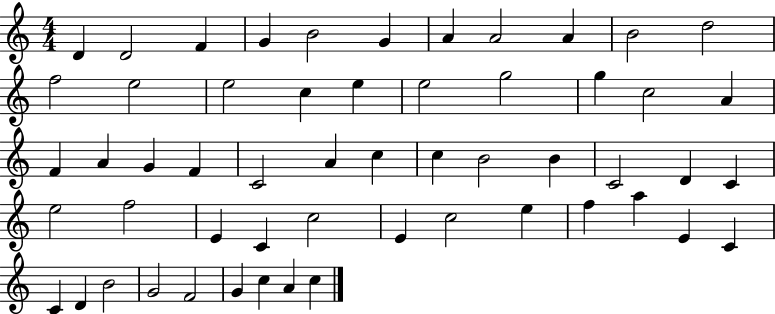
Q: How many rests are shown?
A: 0